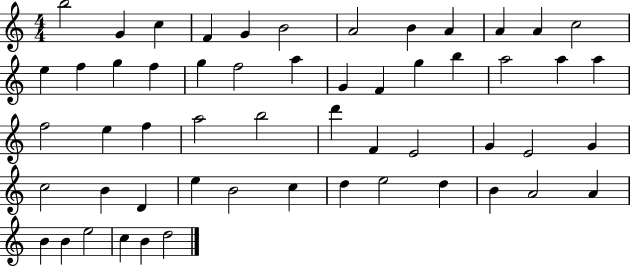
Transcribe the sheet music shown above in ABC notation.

X:1
T:
M:4/4
L:1/8
K:C
b4 G2 c2 | F2 G2 B4 | A4 B2 A2 | A2 A2 c4 |
e2 f2 g2 f2 | g2 f4 a2 | G2 F2 g2 b2 | a4 a2 a2 |
f4 e2 f2 | a4 b4 | d'2 F2 E4 | G2 E4 G2 |
c4 B2 D2 | e2 B4 c2 | d2 e4 d2 | B2 A4 A2 |
B2 B2 e4 | c2 B2 d4 |]